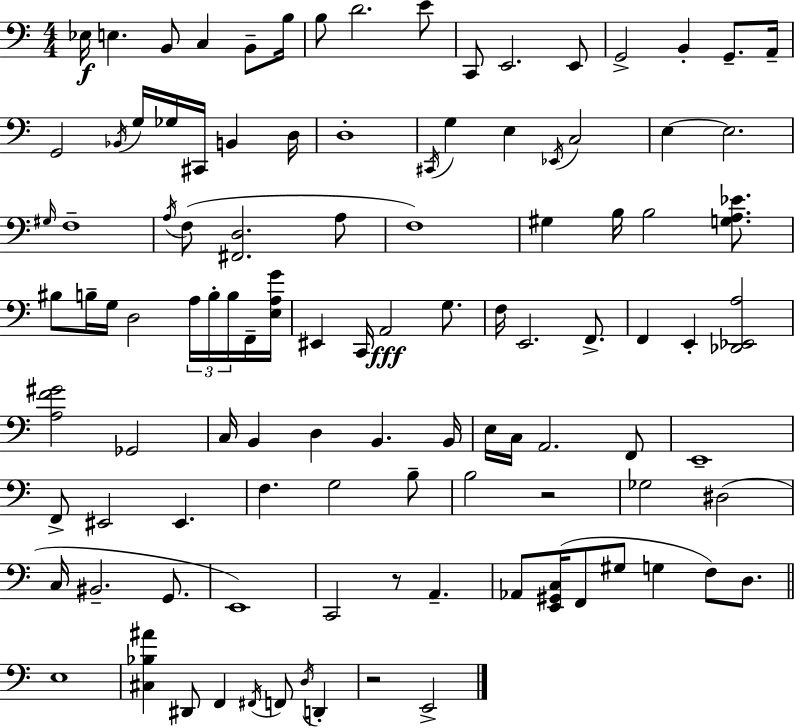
Eb3/s E3/q. B2/e C3/q B2/e B3/s B3/e D4/h. E4/e C2/e E2/h. E2/e G2/h B2/q G2/e. A2/s G2/h {Bb2/s} G3/s Gb3/s C#2/s B2/q D3/s D3/w {C#2/s} G3/q E3/q {Eb2/s} C3/h E3/q E3/h. {G#3/s} F3/w {A3/s} F3/e [F#2,D3]/h. A3/e F3/w G#3/q B3/s B3/h [G3,A3,Eb4]/e. B#3/e B3/s G3/s D3/h 3(A3/s B3/s B3/s) F2/s [E3,A3,G4]/s E#2/q C2/s A2/h G3/e. F3/s E2/h. F2/e. F2/q E2/q [Db2,Eb2,A3]/h [A3,F4,G#4]/h Gb2/h C3/s B2/q D3/q B2/q. B2/s E3/s C3/s A2/h. F2/e E2/w F2/e E#2/h E#2/q. F3/q. G3/h B3/e B3/h R/h Gb3/h D#3/h C3/s B#2/h. G2/e. E2/w C2/h R/e A2/q. Ab2/e [E2,G#2,C3]/s F2/e G#3/e G3/q F3/e D3/e. E3/w [C#3,Bb3,A#4]/q D#2/e F2/q {F#2/s} F2/e {D3/s} D2/q R/h E2/h